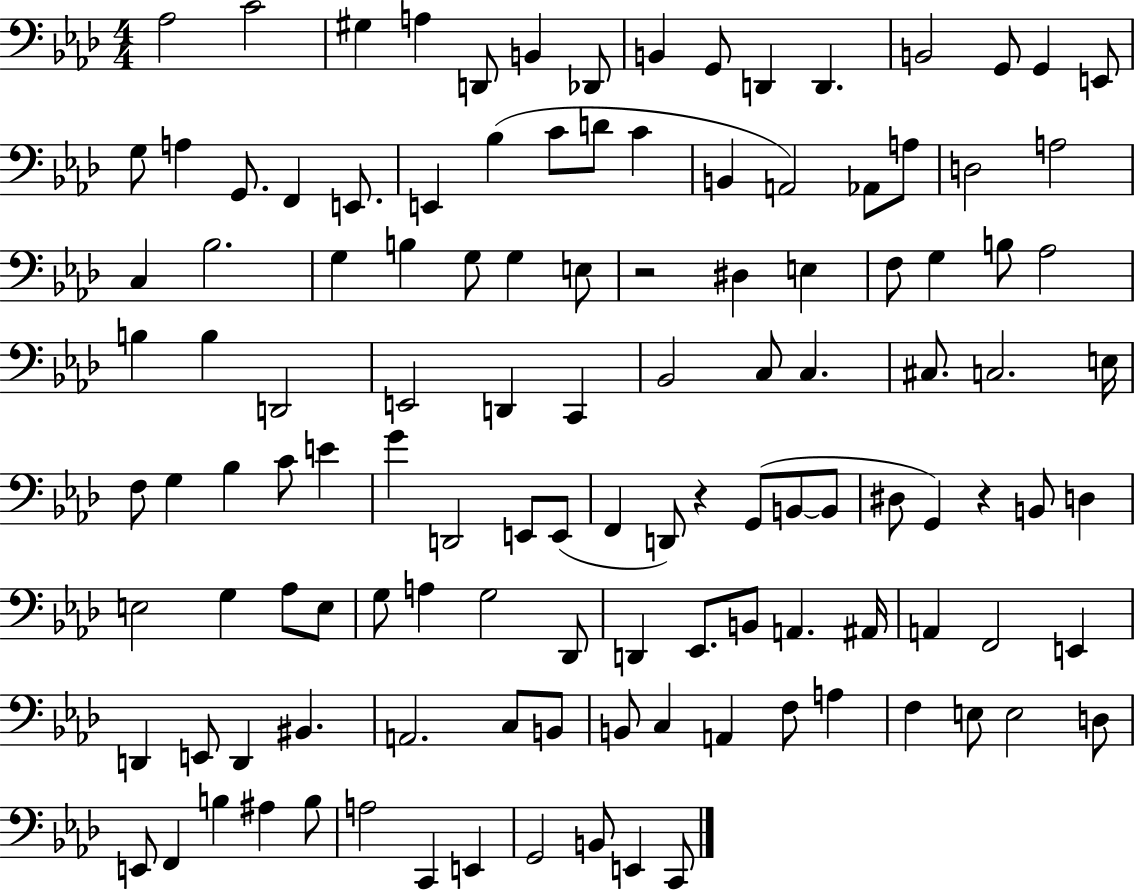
Ab3/h C4/h G#3/q A3/q D2/e B2/q Db2/e B2/q G2/e D2/q D2/q. B2/h G2/e G2/q E2/e G3/e A3/q G2/e. F2/q E2/e. E2/q Bb3/q C4/e D4/e C4/q B2/q A2/h Ab2/e A3/e D3/h A3/h C3/q Bb3/h. G3/q B3/q G3/e G3/q E3/e R/h D#3/q E3/q F3/e G3/q B3/e Ab3/h B3/q B3/q D2/h E2/h D2/q C2/q Bb2/h C3/e C3/q. C#3/e. C3/h. E3/s F3/e G3/q Bb3/q C4/e E4/q G4/q D2/h E2/e E2/e F2/q D2/e R/q G2/e B2/e B2/e D#3/e G2/q R/q B2/e D3/q E3/h G3/q Ab3/e E3/e G3/e A3/q G3/h Db2/e D2/q Eb2/e. B2/e A2/q. A#2/s A2/q F2/h E2/q D2/q E2/e D2/q B#2/q. A2/h. C3/e B2/e B2/e C3/q A2/q F3/e A3/q F3/q E3/e E3/h D3/e E2/e F2/q B3/q A#3/q B3/e A3/h C2/q E2/q G2/h B2/e E2/q C2/e